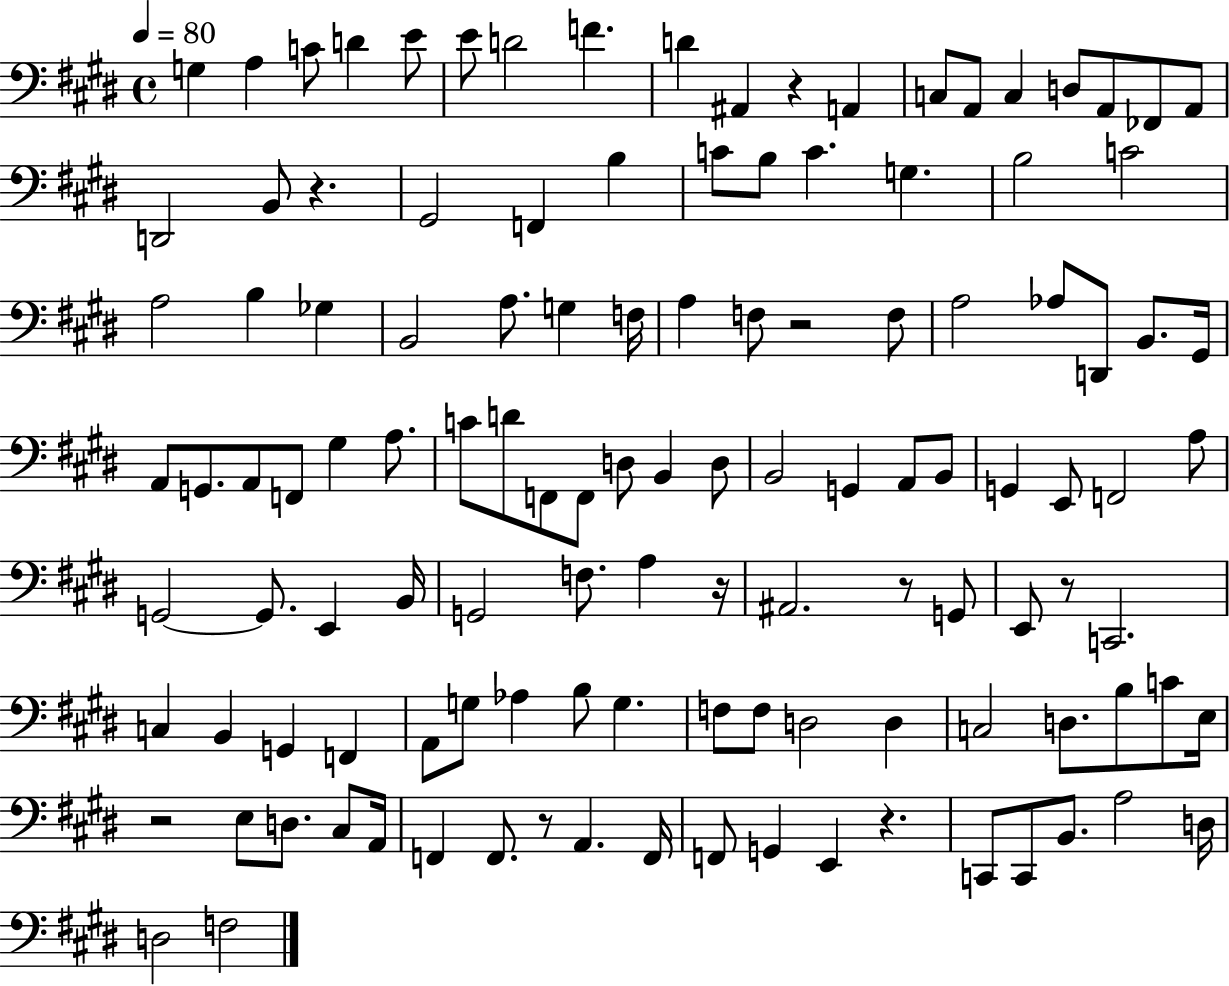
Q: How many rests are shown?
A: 9